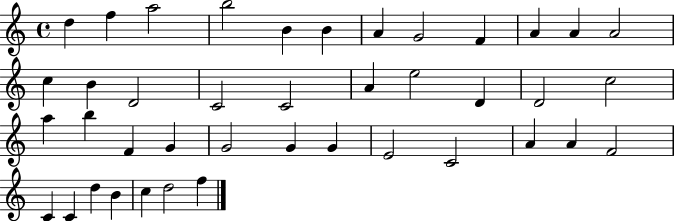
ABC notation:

X:1
T:
M:C
L:1/8
K:C
d2 f2 a4 | b4 B2 B2 | A2 G4 F2 | A2 A2 A4 |
c2 B2 D4 | C4 C4 | A2 e4 D2 | D4 c4 |
a2 b2 F2 G2 | G4 G2 G2 | E4 C4 | A2 A2 F4 |
C2 C2 d2 B2 | c2 d4 f2 |]